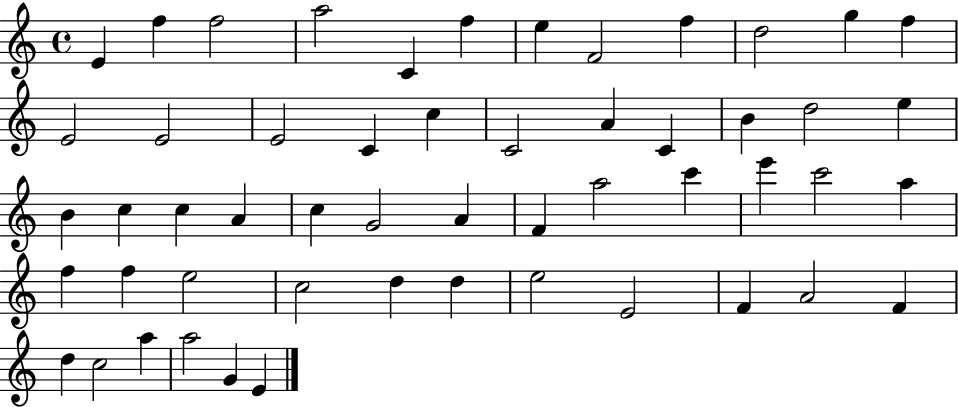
E4/q F5/q F5/h A5/h C4/q F5/q E5/q F4/h F5/q D5/h G5/q F5/q E4/h E4/h E4/h C4/q C5/q C4/h A4/q C4/q B4/q D5/h E5/q B4/q C5/q C5/q A4/q C5/q G4/h A4/q F4/q A5/h C6/q E6/q C6/h A5/q F5/q F5/q E5/h C5/h D5/q D5/q E5/h E4/h F4/q A4/h F4/q D5/q C5/h A5/q A5/h G4/q E4/q